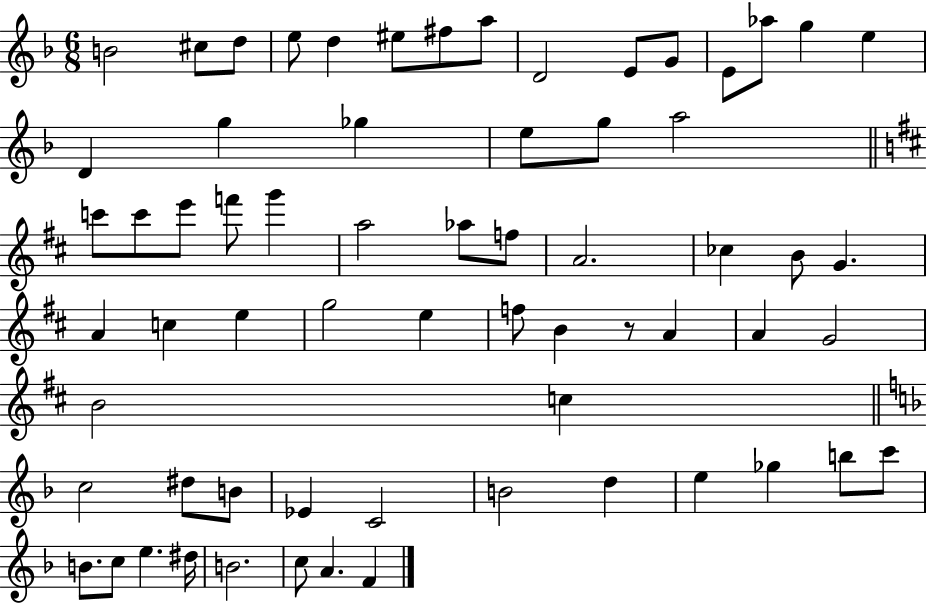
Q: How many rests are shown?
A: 1